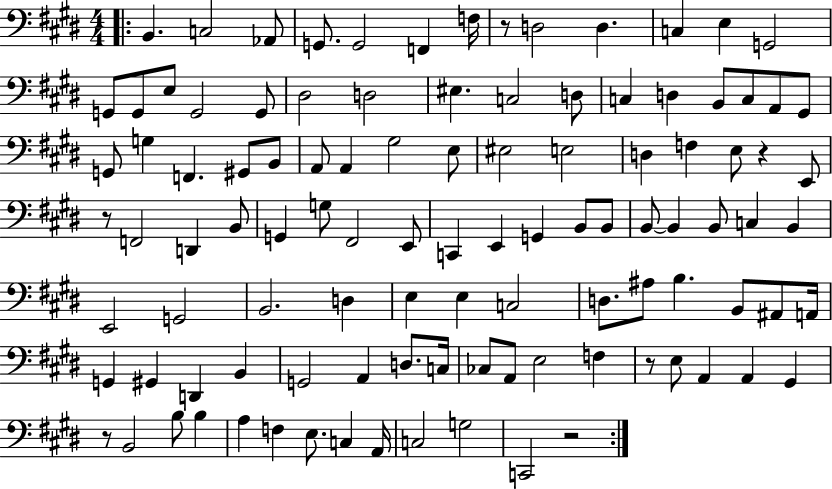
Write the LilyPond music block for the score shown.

{
  \clef bass
  \numericTimeSignature
  \time 4/4
  \key e \major
  \repeat volta 2 { \bar ".|:" b,4. c2 aes,8 | g,8. g,2 f,4 f16 | r8 d2 d4. | c4 e4 g,2 | \break g,8 g,8 e8 g,2 g,8 | dis2 d2 | eis4. c2 d8 | c4 d4 b,8 c8 a,8 gis,8 | \break g,8 g4 f,4. gis,8 b,8 | a,8 a,4 gis2 e8 | eis2 e2 | d4 f4 e8 r4 e,8 | \break r8 f,2 d,4 b,8 | g,4 g8 fis,2 e,8 | c,4 e,4 g,4 b,8 b,8 | b,8~ b,4 b,8 c4 b,4 | \break e,2 g,2 | b,2. d4 | e4 e4 c2 | d8. ais8 b4. b,8 ais,8 a,16 | \break g,4 gis,4 d,4 b,4 | g,2 a,4 d8. c16 | ces8 a,8 e2 f4 | r8 e8 a,4 a,4 gis,4 | \break r8 b,2 b8 b4 | a4 f4 e8. c4 a,16 | c2 g2 | c,2 r2 | \break }
}